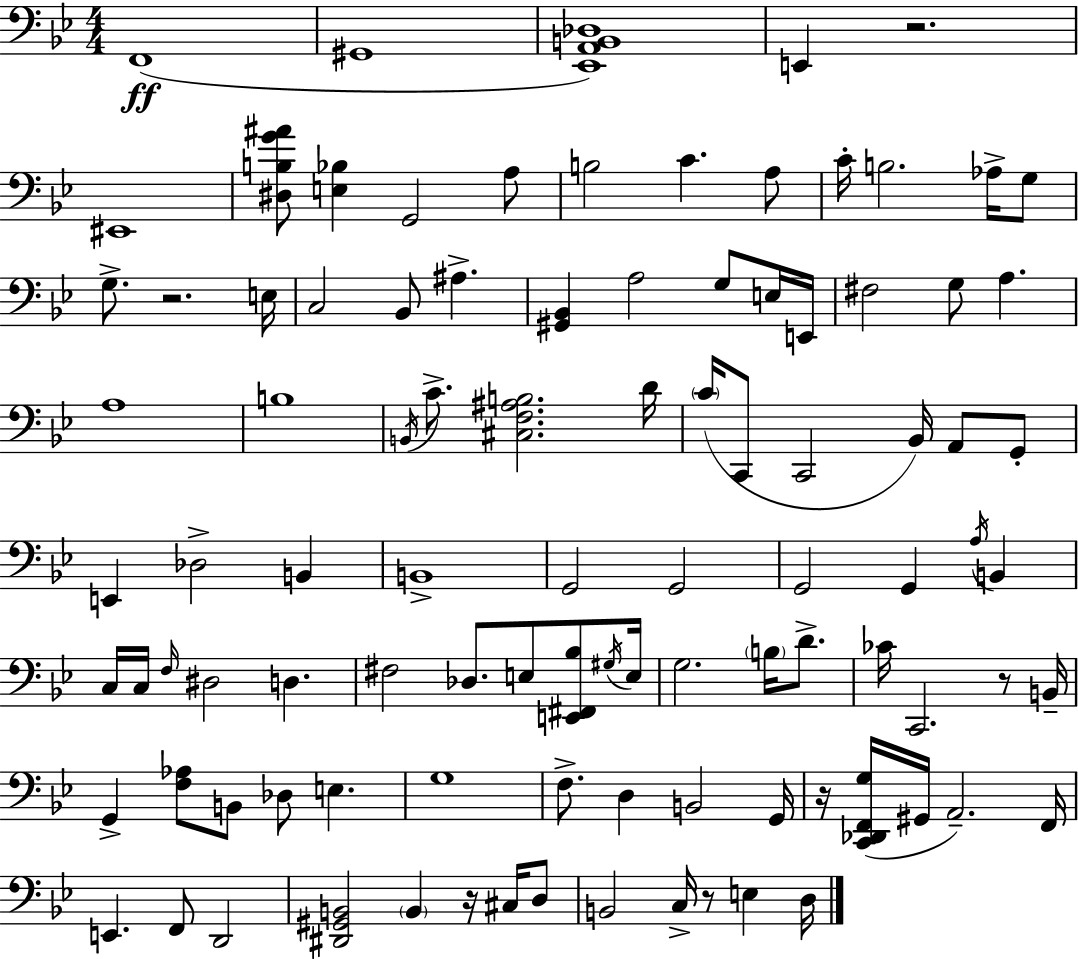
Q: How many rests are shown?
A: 6